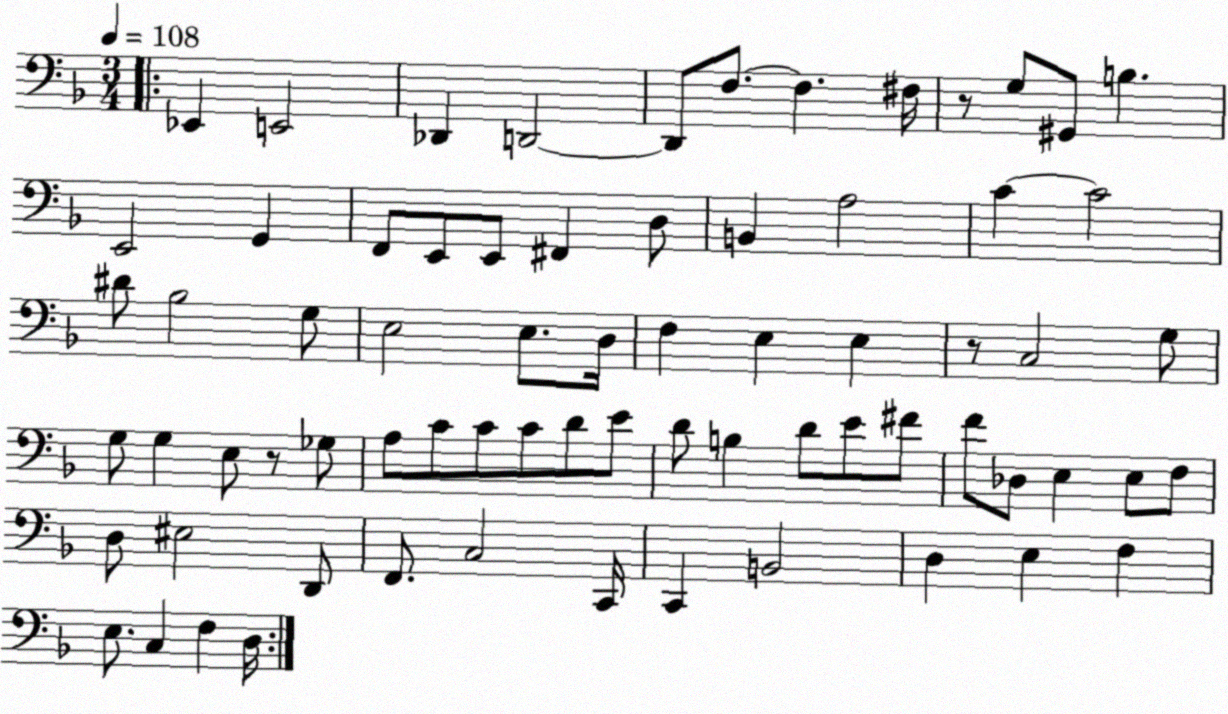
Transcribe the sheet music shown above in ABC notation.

X:1
T:
M:3/4
L:1/8
Q:1/4=108
K:F clef=bass
|: _E,,2 =E,,4 | _D,,2 =D,,4- | D,, F,3/2- F,3 ^F,/2 | z G, ^G,, =B,3 |
E,,4 G,,2 | F,, E,, E,, ^F,,2 D, | =B,,2 A,4 | C2- C4 |
^D B,4 G, | E,4 E,3/2 D,/2 | F,2 E,2 E,2 | z C,4 G, |
G, G,2 E, z _G, | A, C C C D E | D =B,2 D E ^F | F _D, E,2 E, F, |
D, ^E,4 D,, | F,,3/2 C,4 C,,/2 | C,,2 =B,,4 | D,2 E,2 F,2 |
E,3/2 C,2 F,2 D,/2 :|